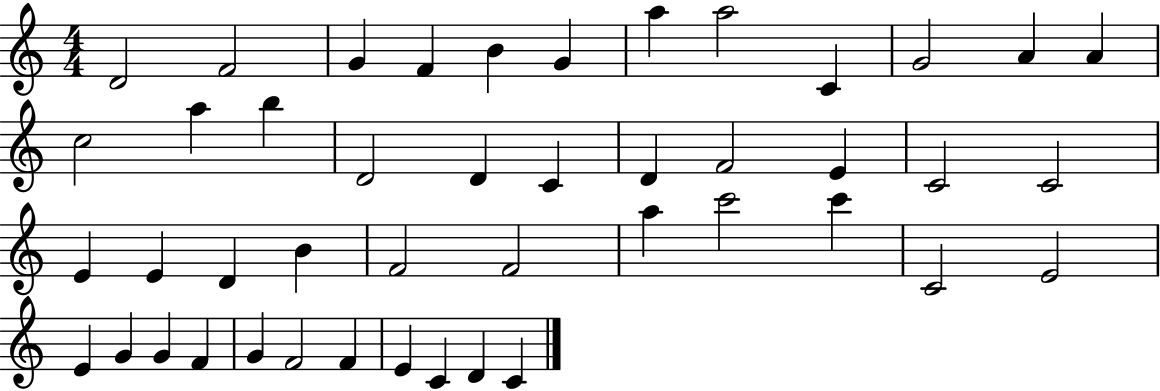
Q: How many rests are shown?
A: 0